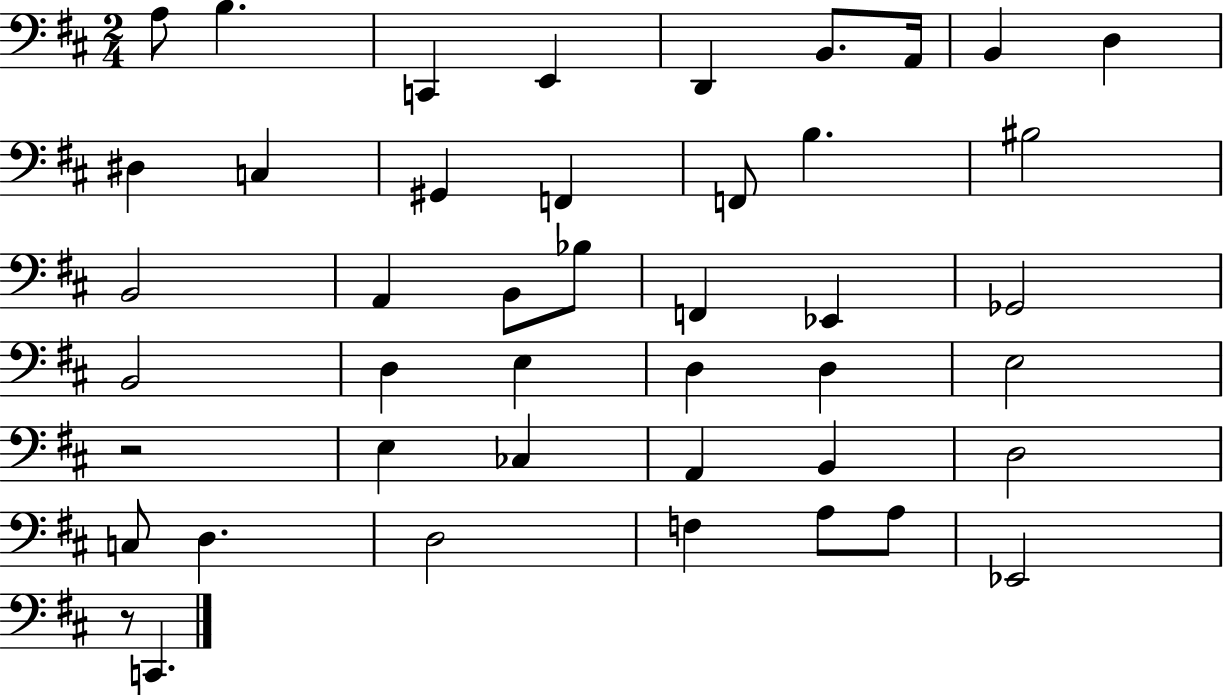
A3/e B3/q. C2/q E2/q D2/q B2/e. A2/s B2/q D3/q D#3/q C3/q G#2/q F2/q F2/e B3/q. B#3/h B2/h A2/q B2/e Bb3/e F2/q Eb2/q Gb2/h B2/h D3/q E3/q D3/q D3/q E3/h R/h E3/q Cb3/q A2/q B2/q D3/h C3/e D3/q. D3/h F3/q A3/e A3/e Eb2/h R/e C2/q.